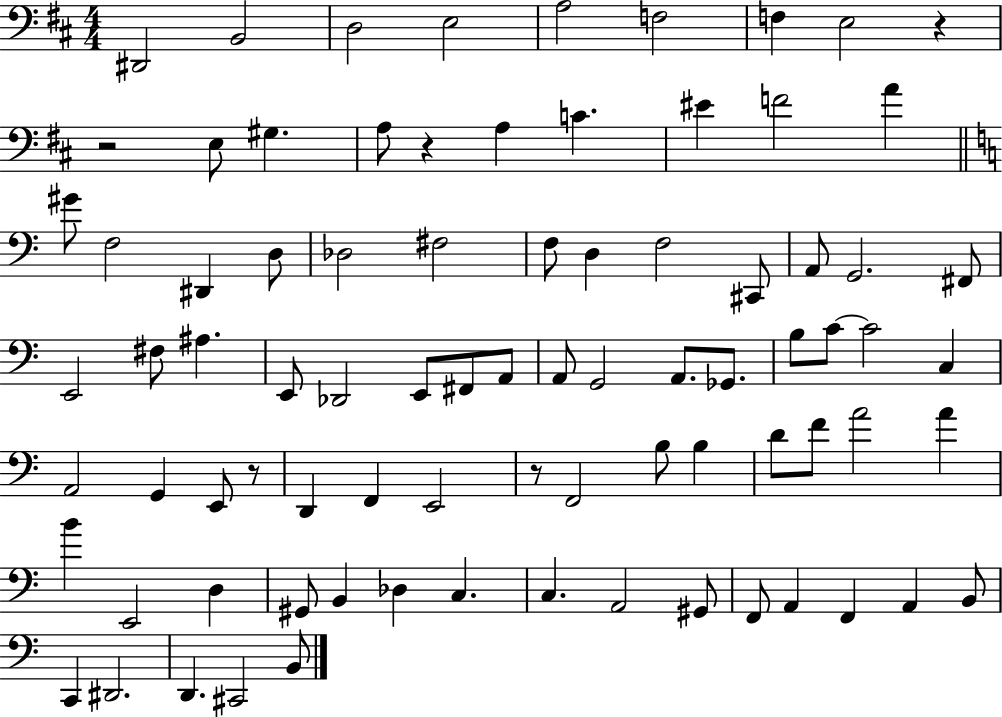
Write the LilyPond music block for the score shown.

{
  \clef bass
  \numericTimeSignature
  \time 4/4
  \key d \major
  dis,2 b,2 | d2 e2 | a2 f2 | f4 e2 r4 | \break r2 e8 gis4. | a8 r4 a4 c'4. | eis'4 f'2 a'4 | \bar "||" \break \key a \minor gis'8 f2 dis,4 d8 | des2 fis2 | f8 d4 f2 cis,8 | a,8 g,2. fis,8 | \break e,2 fis8 ais4. | e,8 des,2 e,8 fis,8 a,8 | a,8 g,2 a,8. ges,8. | b8 c'8~ c'2 c4 | \break a,2 g,4 e,8 r8 | d,4 f,4 e,2 | r8 f,2 b8 b4 | d'8 f'8 a'2 a'4 | \break b'4 e,2 d4 | gis,8 b,4 des4 c4. | c4. a,2 gis,8 | f,8 a,4 f,4 a,4 b,8 | \break c,4 dis,2. | d,4. cis,2 b,8 | \bar "|."
}